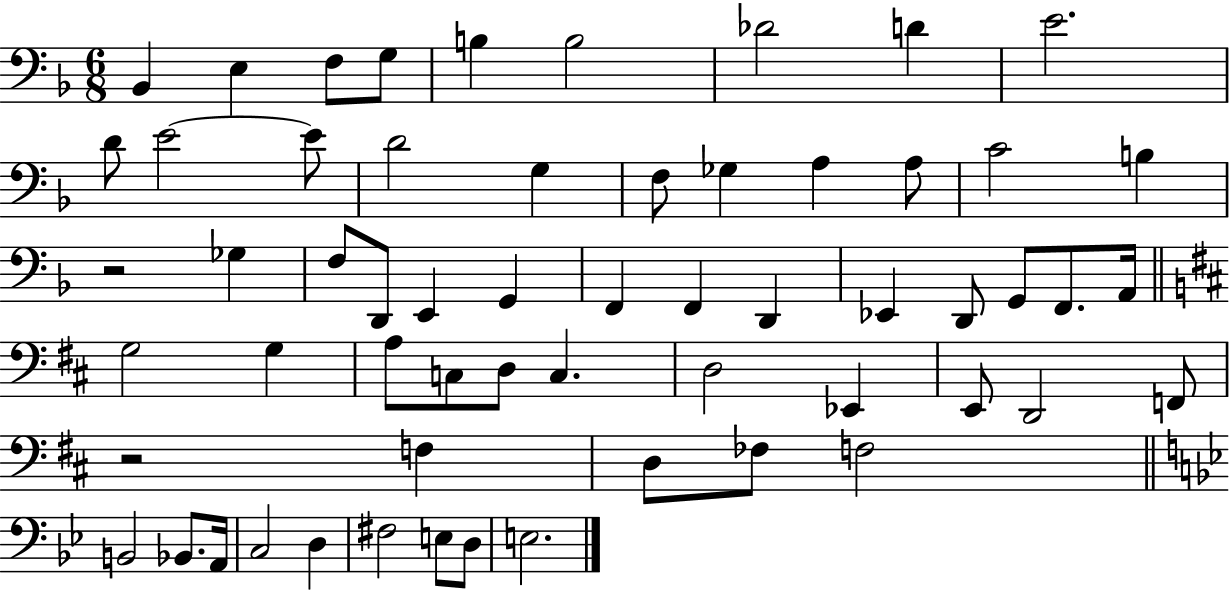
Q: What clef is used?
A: bass